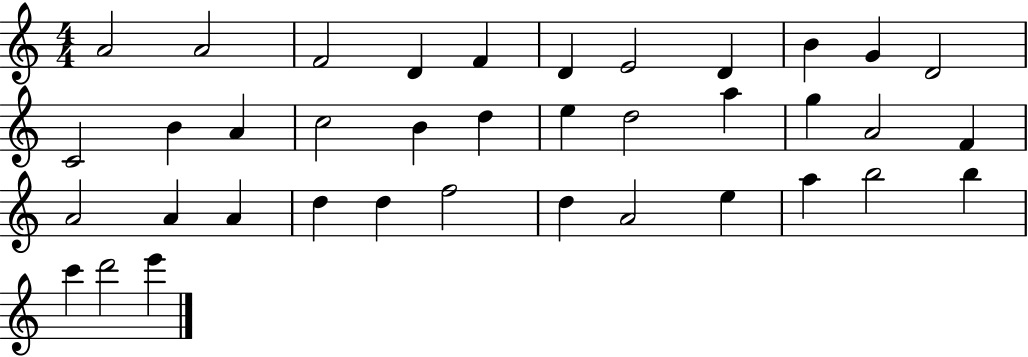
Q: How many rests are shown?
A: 0